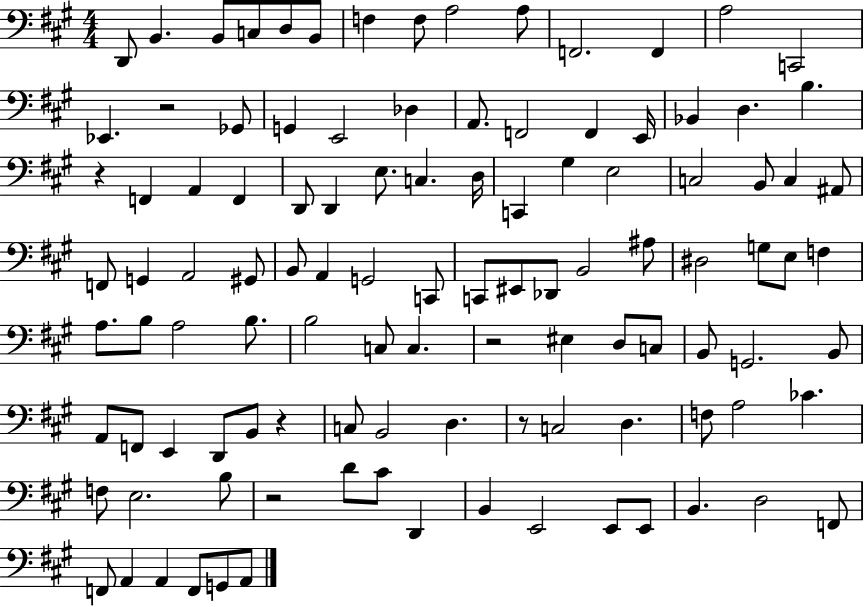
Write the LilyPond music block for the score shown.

{
  \clef bass
  \numericTimeSignature
  \time 4/4
  \key a \major
  d,8 b,4. b,8 c8 d8 b,8 | f4 f8 a2 a8 | f,2. f,4 | a2 c,2 | \break ees,4. r2 ges,8 | g,4 e,2 des4 | a,8. f,2 f,4 e,16 | bes,4 d4. b4. | \break r4 f,4 a,4 f,4 | d,8 d,4 e8. c4. d16 | c,4 gis4 e2 | c2 b,8 c4 ais,8 | \break f,8 g,4 a,2 gis,8 | b,8 a,4 g,2 c,8 | c,8 eis,8 des,8 b,2 ais8 | dis2 g8 e8 f4 | \break a8. b8 a2 b8. | b2 c8 c4. | r2 eis4 d8 c8 | b,8 g,2. b,8 | \break a,8 f,8 e,4 d,8 b,8 r4 | c8 b,2 d4. | r8 c2 d4. | f8 a2 ces'4. | \break f8 e2. b8 | r2 d'8 cis'8 d,4 | b,4 e,2 e,8 e,8 | b,4. d2 f,8 | \break f,8 a,4 a,4 f,8 g,8 a,8 | \bar "|."
}